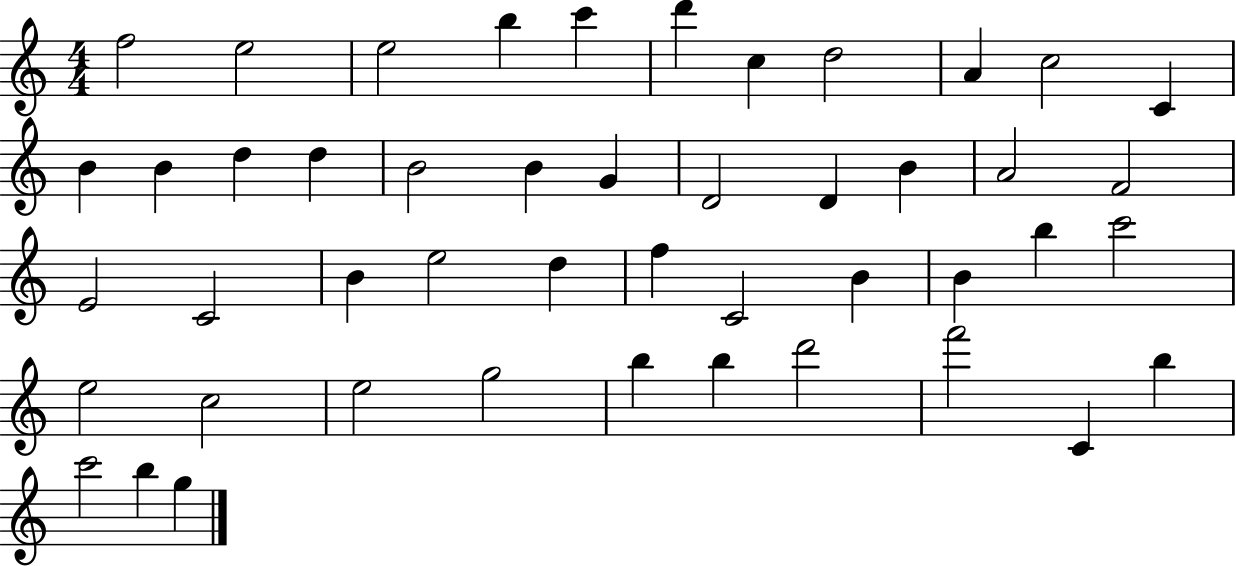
F5/h E5/h E5/h B5/q C6/q D6/q C5/q D5/h A4/q C5/h C4/q B4/q B4/q D5/q D5/q B4/h B4/q G4/q D4/h D4/q B4/q A4/h F4/h E4/h C4/h B4/q E5/h D5/q F5/q C4/h B4/q B4/q B5/q C6/h E5/h C5/h E5/h G5/h B5/q B5/q D6/h F6/h C4/q B5/q C6/h B5/q G5/q